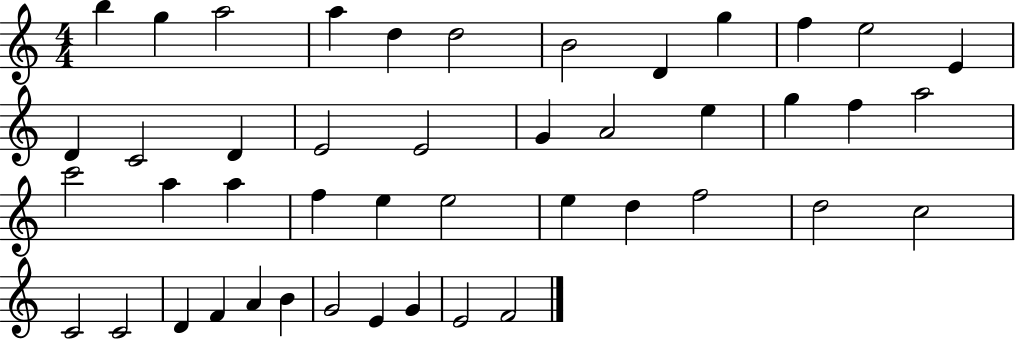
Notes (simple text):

B5/q G5/q A5/h A5/q D5/q D5/h B4/h D4/q G5/q F5/q E5/h E4/q D4/q C4/h D4/q E4/h E4/h G4/q A4/h E5/q G5/q F5/q A5/h C6/h A5/q A5/q F5/q E5/q E5/h E5/q D5/q F5/h D5/h C5/h C4/h C4/h D4/q F4/q A4/q B4/q G4/h E4/q G4/q E4/h F4/h